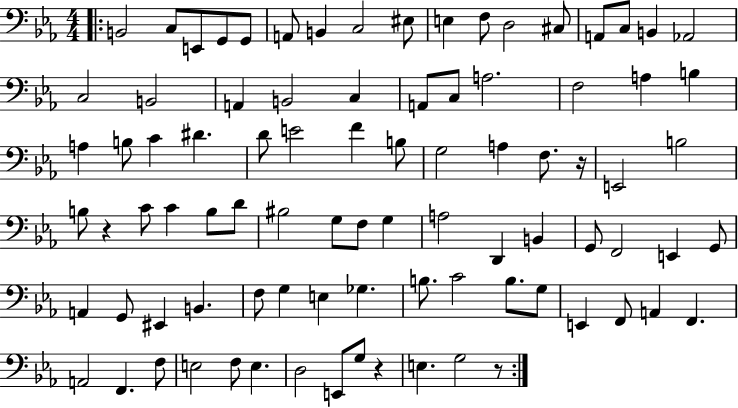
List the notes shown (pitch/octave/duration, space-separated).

B2/h C3/e E2/e G2/e G2/e A2/e B2/q C3/h E#3/e E3/q F3/e D3/h C#3/e A2/e C3/e B2/q Ab2/h C3/h B2/h A2/q B2/h C3/q A2/e C3/e A3/h. F3/h A3/q B3/q A3/q B3/e C4/q D#4/q. D4/e E4/h F4/q B3/e G3/h A3/q F3/e. R/s E2/h B3/h B3/e R/q C4/e C4/q B3/e D4/e B#3/h G3/e F3/e G3/q A3/h D2/q B2/q G2/e F2/h E2/q G2/e A2/q G2/e E#2/q B2/q. F3/e G3/q E3/q Gb3/q. B3/e. C4/h B3/e. G3/e E2/q F2/e A2/q F2/q. A2/h F2/q. F3/e E3/h F3/e E3/q. D3/h E2/e G3/e R/q E3/q. G3/h R/e